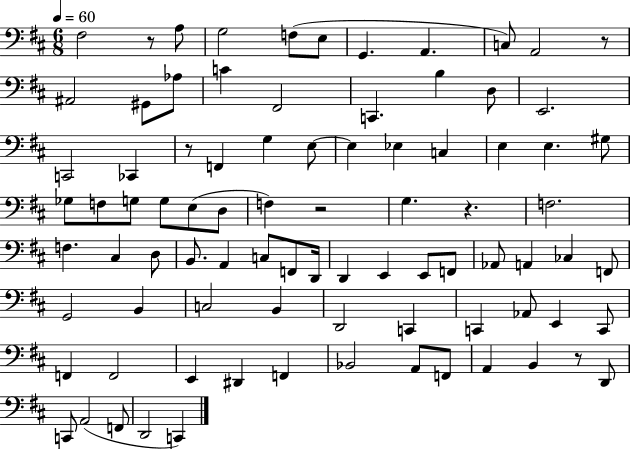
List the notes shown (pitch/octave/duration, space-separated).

F#3/h R/e A3/e G3/h F3/e E3/e G2/q. A2/q. C3/e A2/h R/e A#2/h G#2/e Ab3/e C4/q F#2/h C2/q. B3/q D3/e E2/h. C2/h Cb2/q R/e F2/q G3/q E3/e E3/q Eb3/q C3/q E3/q E3/q. G#3/e Gb3/e F3/e G3/e G3/e E3/e D3/e F3/q R/h G3/q. R/q. F3/h. F3/q. C#3/q D3/e B2/e. A2/q C3/e F2/e D2/s D2/q E2/q E2/e F2/e Ab2/e A2/q Cb3/q F2/e G2/h B2/q C3/h B2/q D2/h C2/q C2/q Ab2/e E2/q C2/e F2/q F2/h E2/q D#2/q F2/q Bb2/h A2/e F2/e A2/q B2/q R/e D2/e C2/e A2/h F2/e D2/h C2/q